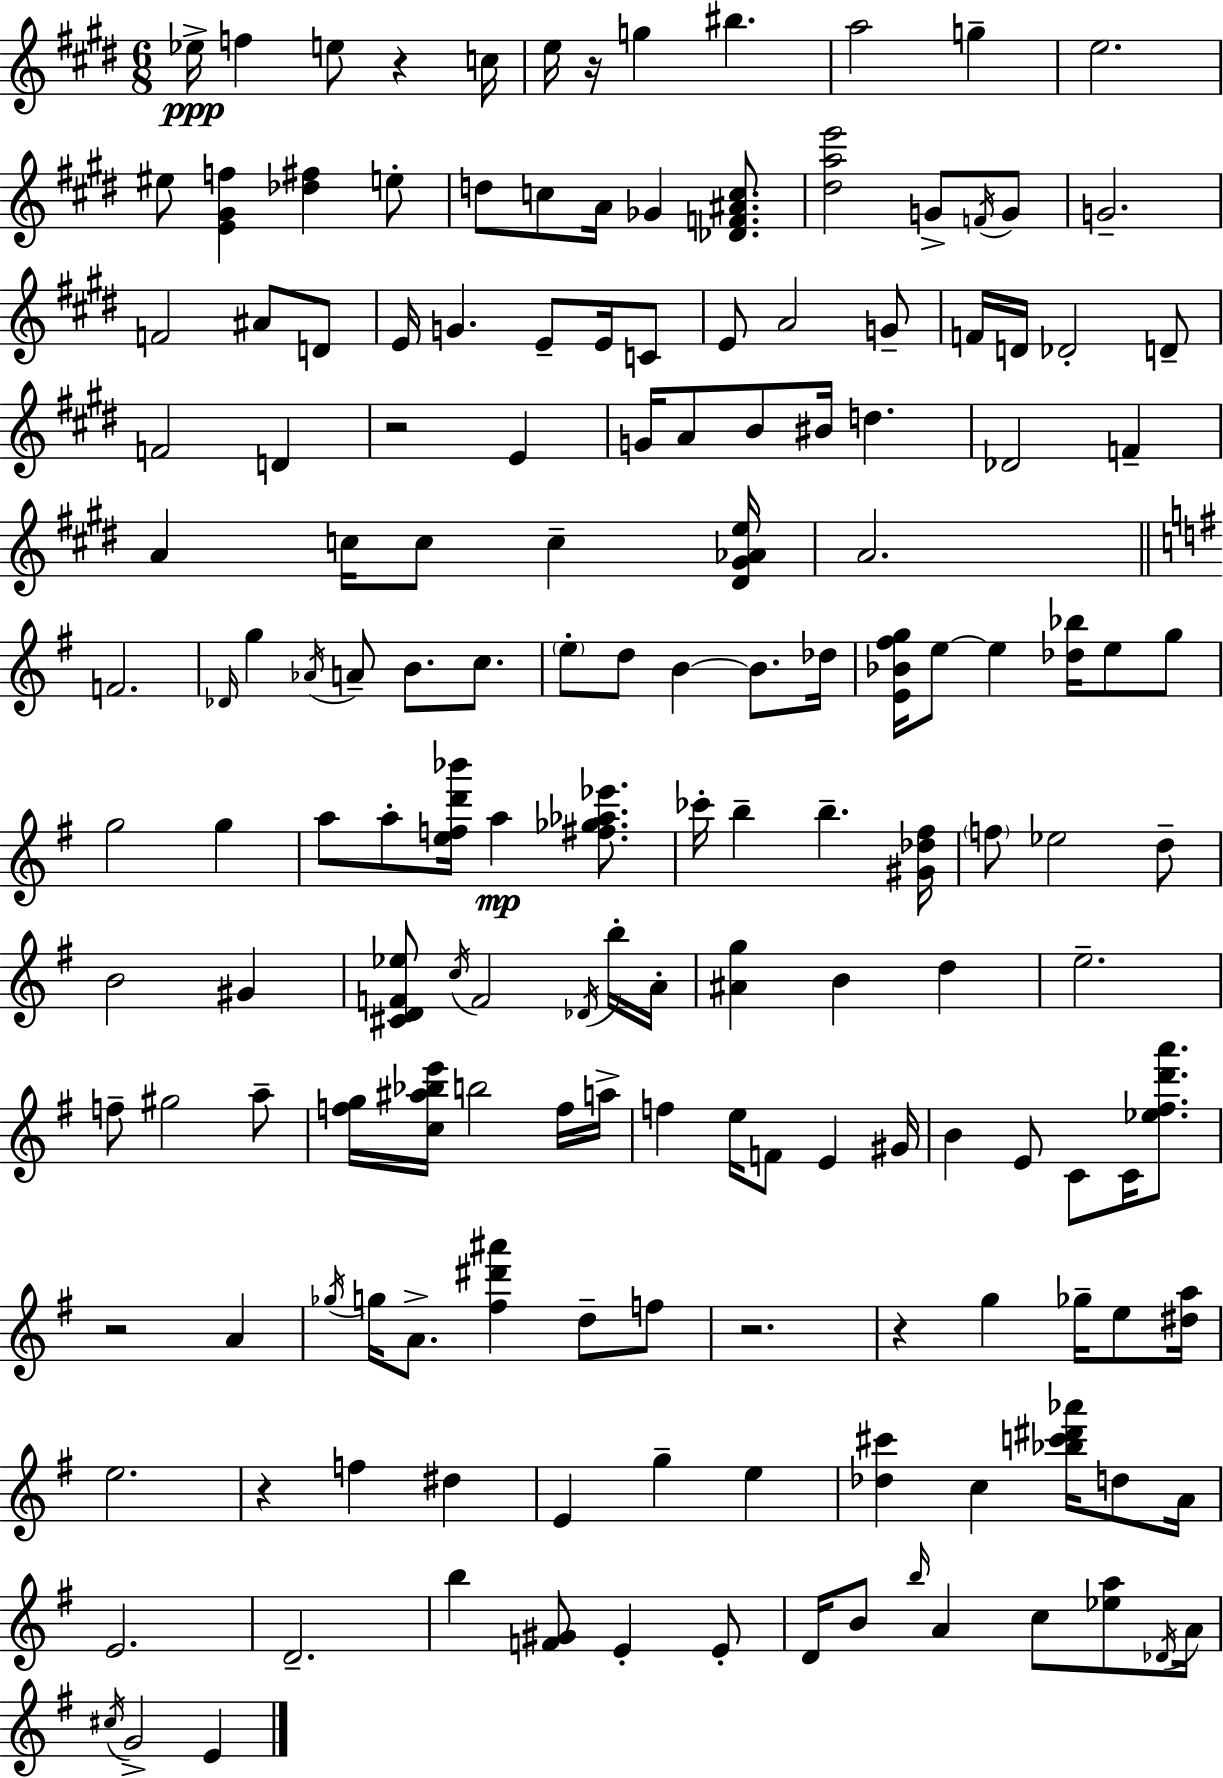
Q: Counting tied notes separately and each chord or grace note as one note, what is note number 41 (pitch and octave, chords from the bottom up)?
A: D4